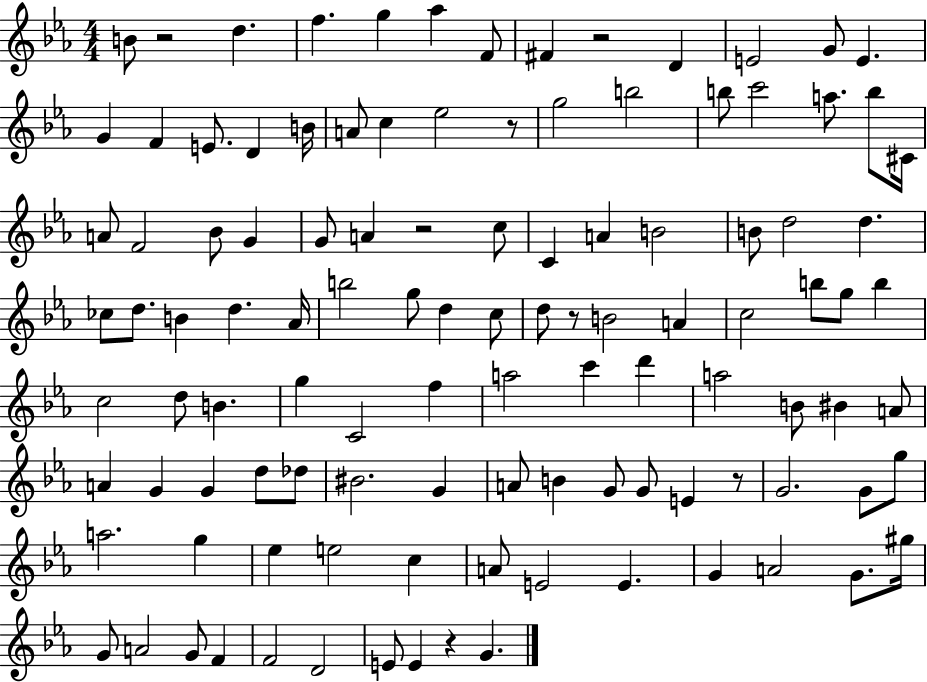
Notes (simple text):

B4/e R/h D5/q. F5/q. G5/q Ab5/q F4/e F#4/q R/h D4/q E4/h G4/e E4/q. G4/q F4/q E4/e. D4/q B4/s A4/e C5/q Eb5/h R/e G5/h B5/h B5/e C6/h A5/e. B5/e C#4/s A4/e F4/h Bb4/e G4/q G4/e A4/q R/h C5/e C4/q A4/q B4/h B4/e D5/h D5/q. Cb5/e D5/e. B4/q D5/q. Ab4/s B5/h G5/e D5/q C5/e D5/e R/e B4/h A4/q C5/h B5/e G5/e B5/q C5/h D5/e B4/q. G5/q C4/h F5/q A5/h C6/q D6/q A5/h B4/e B#4/q A4/e A4/q G4/q G4/q D5/e Db5/e B#4/h. G4/q A4/e B4/q G4/e G4/e E4/q R/e G4/h. G4/e G5/e A5/h. G5/q Eb5/q E5/h C5/q A4/e E4/h E4/q. G4/q A4/h G4/e. G#5/s G4/e A4/h G4/e F4/q F4/h D4/h E4/e E4/q R/q G4/q.